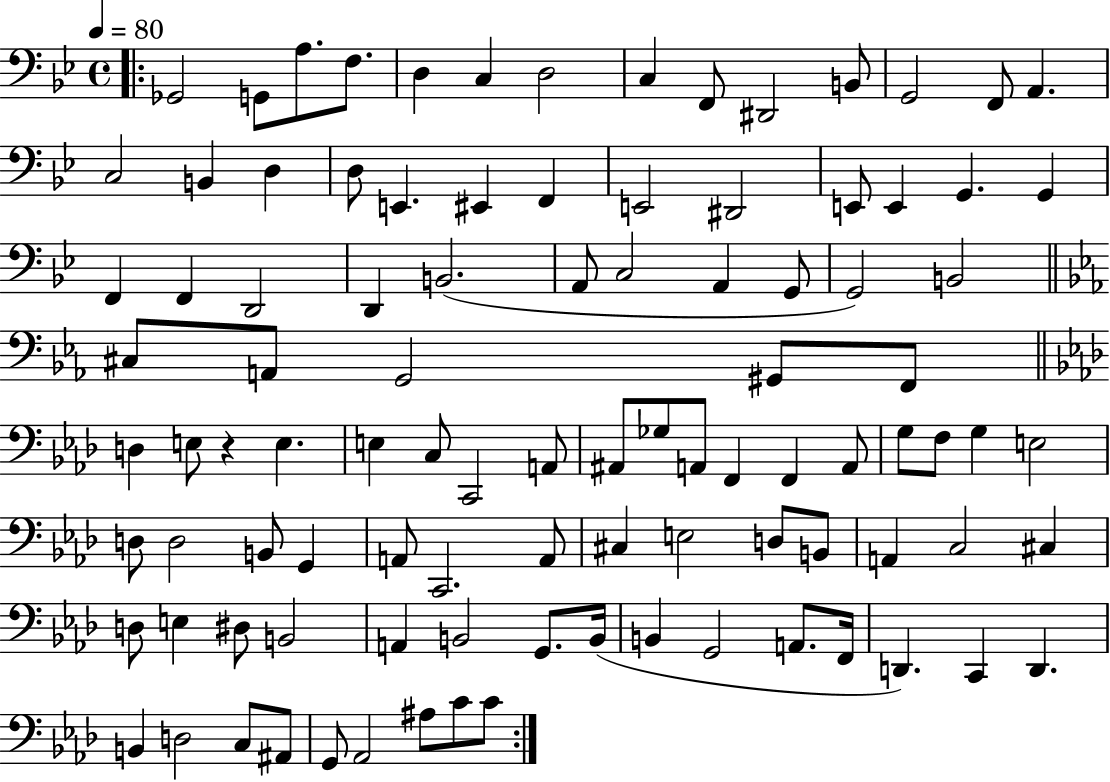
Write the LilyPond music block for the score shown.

{
  \clef bass
  \time 4/4
  \defaultTimeSignature
  \key bes \major
  \tempo 4 = 80
  \repeat volta 2 { \bar ".|:" ges,2 g,8 a8. f8. | d4 c4 d2 | c4 f,8 dis,2 b,8 | g,2 f,8 a,4. | \break c2 b,4 d4 | d8 e,4. eis,4 f,4 | e,2 dis,2 | e,8 e,4 g,4. g,4 | \break f,4 f,4 d,2 | d,4 b,2.( | a,8 c2 a,4 g,8 | g,2) b,2 | \break \bar "||" \break \key ees \major cis8 a,8 g,2 gis,8 f,8 | \bar "||" \break \key f \minor d4 e8 r4 e4. | e4 c8 c,2 a,8 | ais,8 ges8 a,8 f,4 f,4 a,8 | g8 f8 g4 e2 | \break d8 d2 b,8 g,4 | a,8 c,2. a,8 | cis4 e2 d8 b,8 | a,4 c2 cis4 | \break d8 e4 dis8 b,2 | a,4 b,2 g,8. b,16( | b,4 g,2 a,8. f,16 | d,4.) c,4 d,4. | \break b,4 d2 c8 ais,8 | g,8 aes,2 ais8 c'8 c'8 | }
}